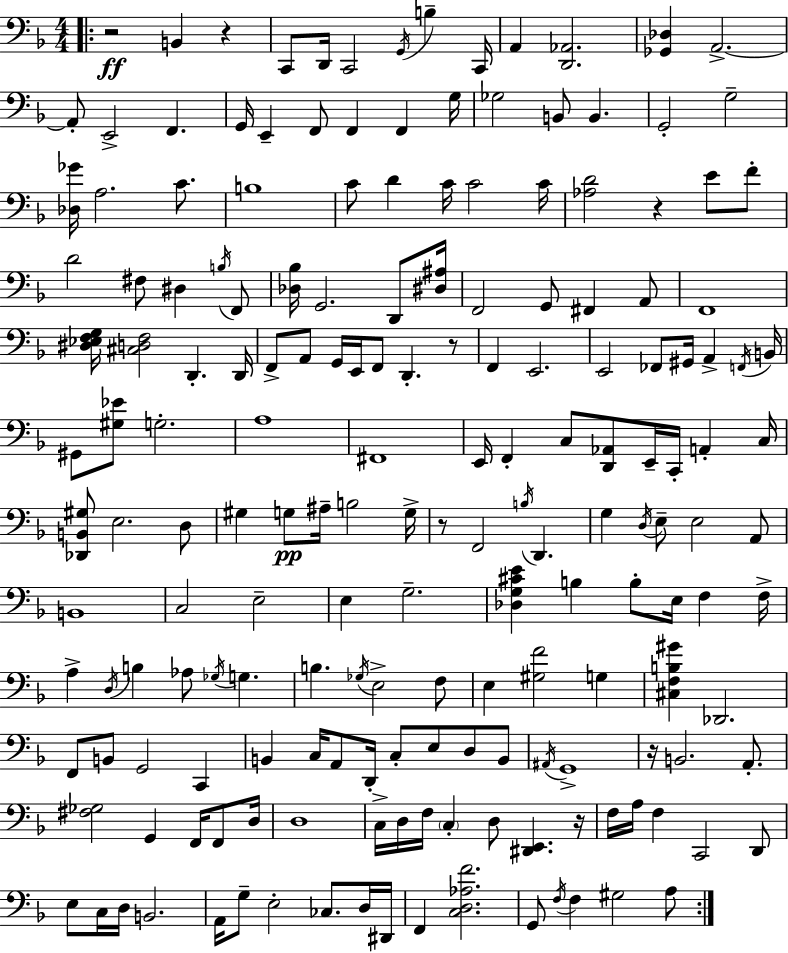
R/h B2/q R/q C2/e D2/s C2/h {G2/s} B3/q C2/s A2/q [D2,Ab2]/h. [Gb2,Db3]/q A2/h. A2/e E2/h F2/q. G2/s E2/q F2/e F2/q F2/q G3/s Gb3/h B2/e B2/q. G2/h G3/h [Db3,Gb4]/s A3/h. C4/e. B3/w C4/e D4/q C4/s C4/h C4/s [Ab3,D4]/h R/q E4/e F4/e D4/h F#3/e D#3/q {B3/s} F2/e [Db3,Bb3]/s G2/h. D2/e [D#3,A#3]/s F2/h G2/e F#2/q A2/e F2/w [D#3,Eb3,F3,G3]/s [C#3,D3,F3]/h D2/q. D2/s F2/e A2/e G2/s E2/s F2/e D2/q. R/e F2/q E2/h. E2/h Fb2/e G#2/s A2/q {F2/s} B2/s G#2/e [G#3,Eb4]/e G3/h. A3/w F#2/w E2/s F2/q C3/e [D2,Ab2]/e E2/s C2/s A2/q C3/s [Db2,B2,G#3]/e E3/h. D3/e G#3/q G3/e A#3/s B3/h G3/s R/e F2/h {B3/s} D2/q. G3/q {D3/s} E3/e E3/h A2/e B2/w C3/h E3/h E3/q G3/h. [Db3,G3,C#4,E4]/q B3/q B3/e E3/s F3/q F3/s A3/q {D3/s} B3/q Ab3/e {Gb3/s} G3/q. B3/q. {Gb3/s} E3/h F3/e E3/q [G#3,F4]/h G3/q [C#3,F3,B3,G#4]/q Db2/h. F2/e B2/e G2/h C2/q B2/q C3/s A2/e D2/s C3/e E3/e D3/e B2/e {A#2/s} G2/w R/s B2/h. A2/e. [F#3,Gb3]/h G2/q F2/s F2/e D3/s D3/w C3/s D3/s F3/s C3/q D3/e [D#2,E2]/q. R/s F3/s A3/s F3/q C2/h D2/e E3/e C3/s D3/s B2/h. A2/s G3/e E3/h Cb3/e. D3/s D#2/s F2/q [C3,D3,Ab3,F4]/h. G2/e {F3/s} F3/q G#3/h A3/e